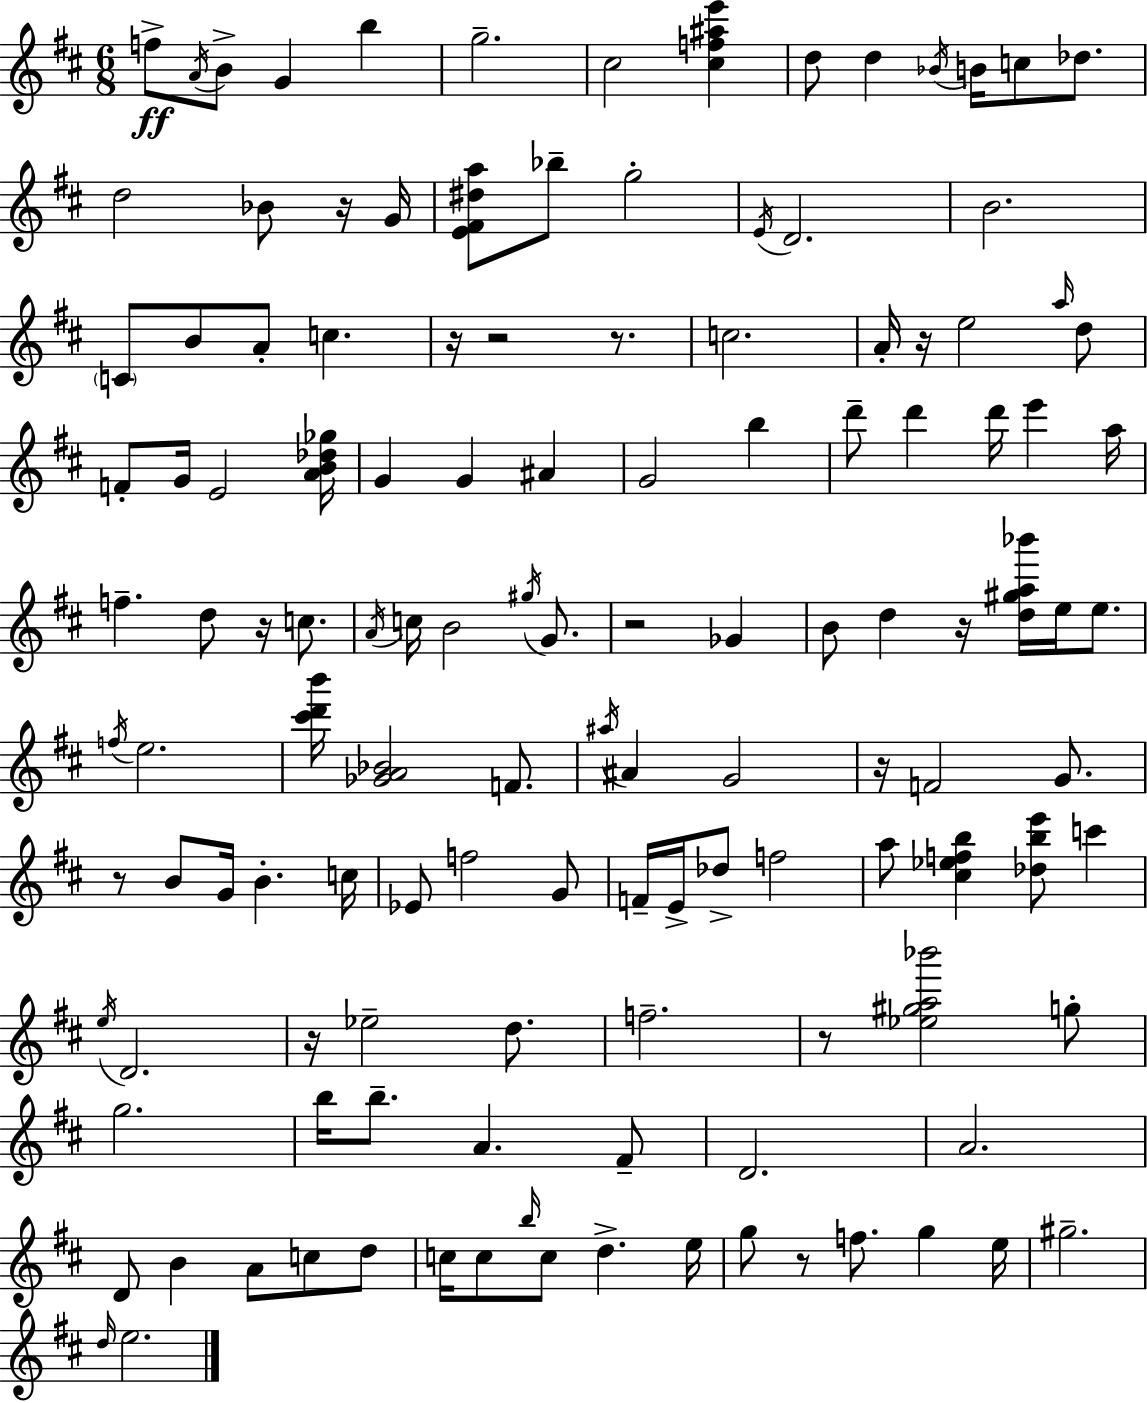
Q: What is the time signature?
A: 6/8